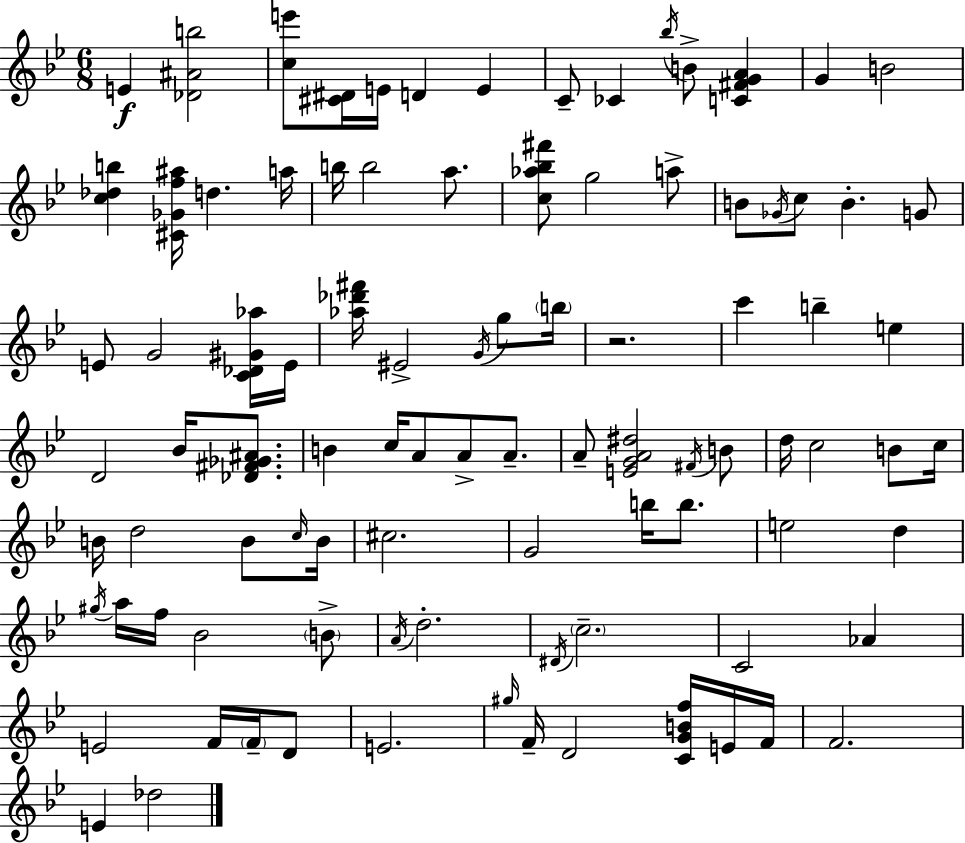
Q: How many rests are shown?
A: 1